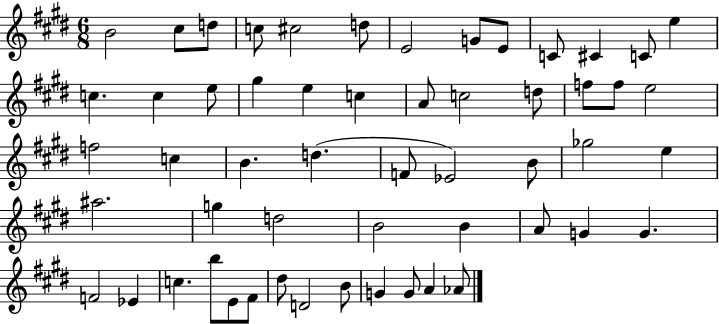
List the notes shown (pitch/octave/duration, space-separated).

B4/h C#5/e D5/e C5/e C#5/h D5/e E4/h G4/e E4/e C4/e C#4/q C4/e E5/q C5/q. C5/q E5/e G#5/q E5/q C5/q A4/e C5/h D5/e F5/e F5/e E5/h F5/h C5/q B4/q. D5/q. F4/e Eb4/h B4/e Gb5/h E5/q A#5/h. G5/q D5/h B4/h B4/q A4/e G4/q G4/q. F4/h Eb4/q C5/q. B5/e E4/e F#4/e D#5/e D4/h B4/e G4/q G4/e A4/q Ab4/e